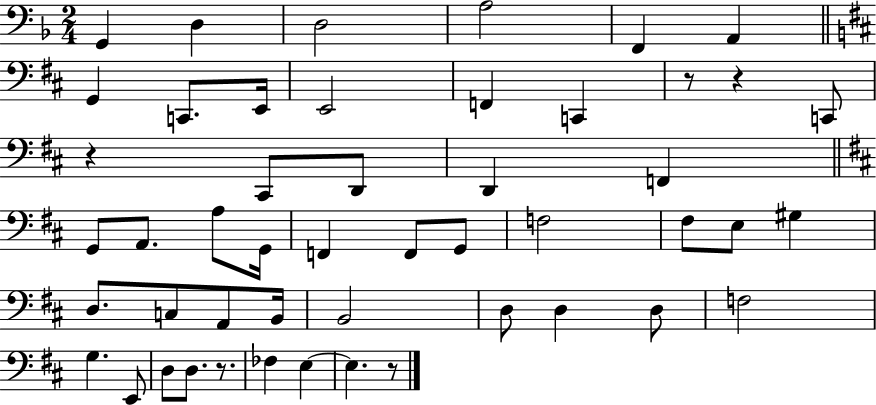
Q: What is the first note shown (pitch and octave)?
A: G2